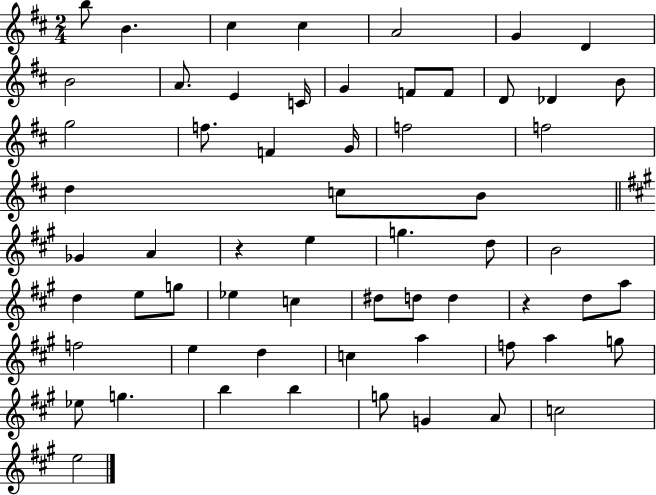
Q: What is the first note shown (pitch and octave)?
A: B5